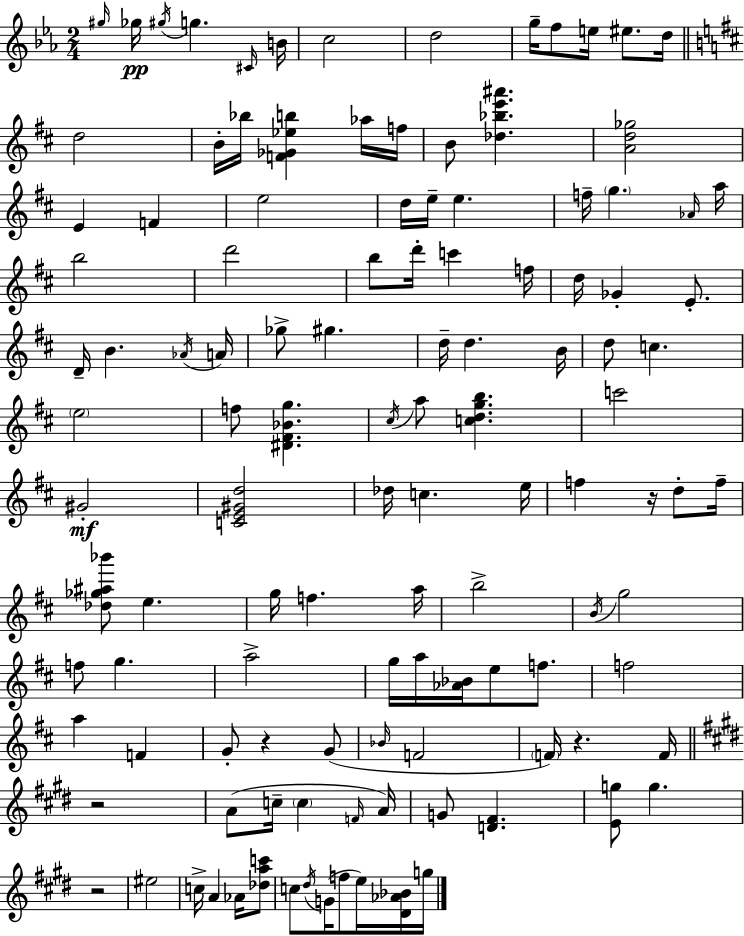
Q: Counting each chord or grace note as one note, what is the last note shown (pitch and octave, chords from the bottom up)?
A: G5